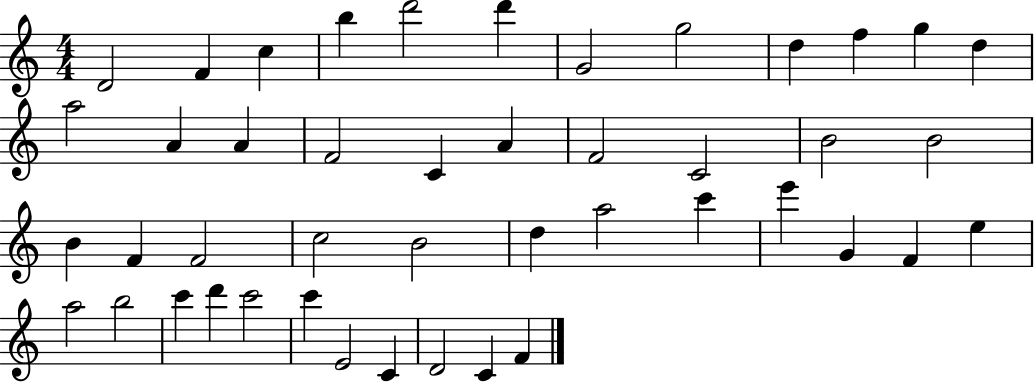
{
  \clef treble
  \numericTimeSignature
  \time 4/4
  \key c \major
  d'2 f'4 c''4 | b''4 d'''2 d'''4 | g'2 g''2 | d''4 f''4 g''4 d''4 | \break a''2 a'4 a'4 | f'2 c'4 a'4 | f'2 c'2 | b'2 b'2 | \break b'4 f'4 f'2 | c''2 b'2 | d''4 a''2 c'''4 | e'''4 g'4 f'4 e''4 | \break a''2 b''2 | c'''4 d'''4 c'''2 | c'''4 e'2 c'4 | d'2 c'4 f'4 | \break \bar "|."
}